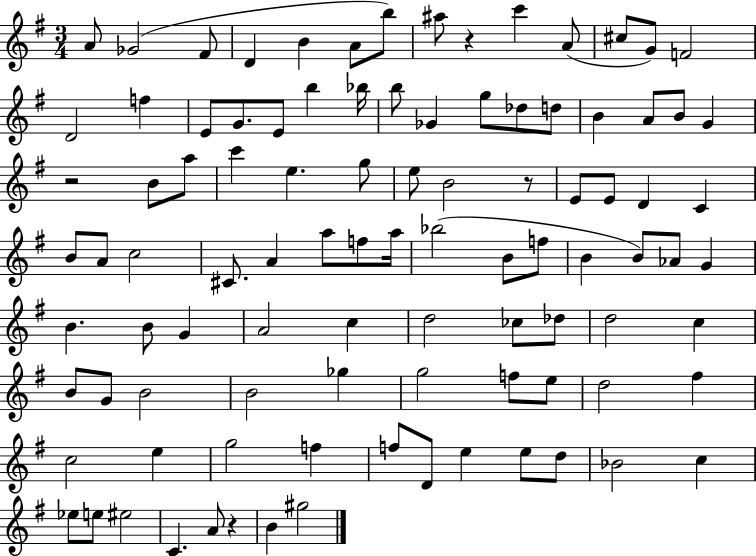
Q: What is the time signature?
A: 3/4